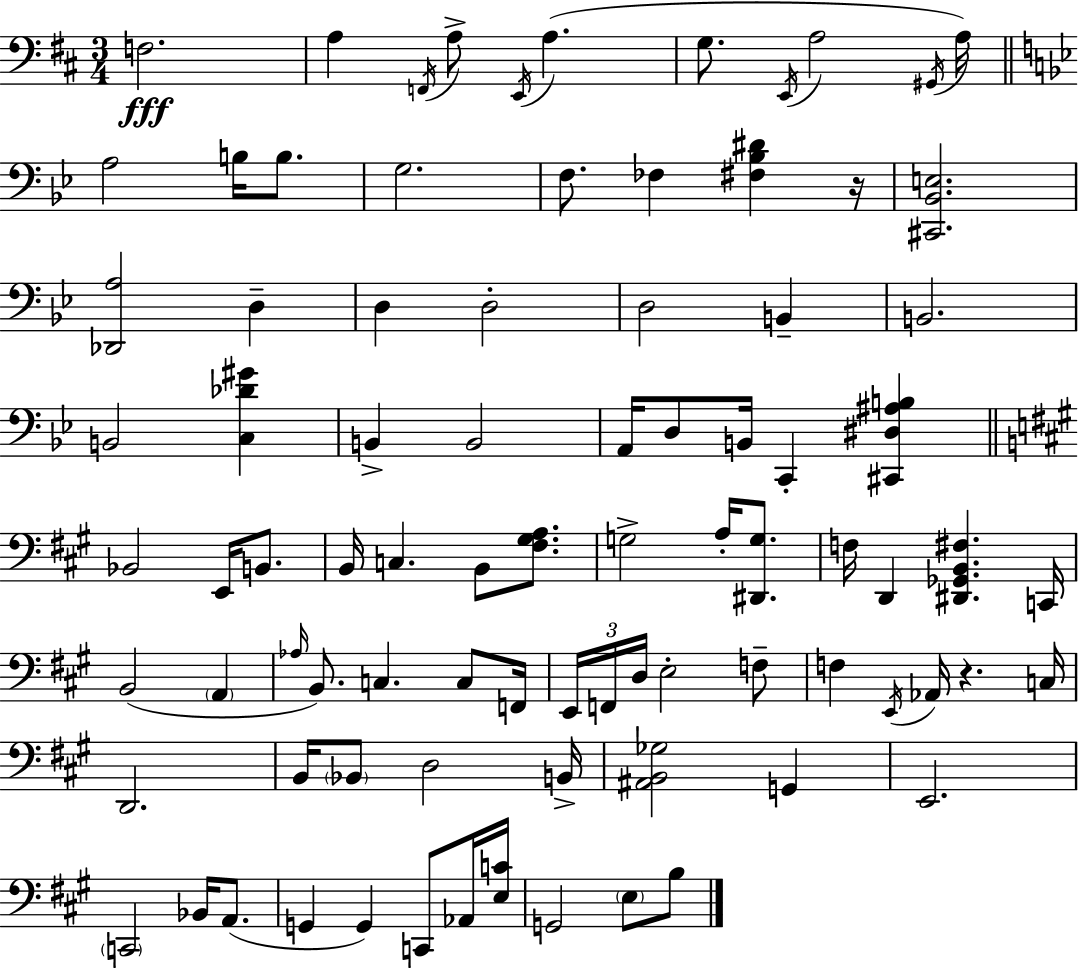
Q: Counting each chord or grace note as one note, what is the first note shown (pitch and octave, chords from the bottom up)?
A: F3